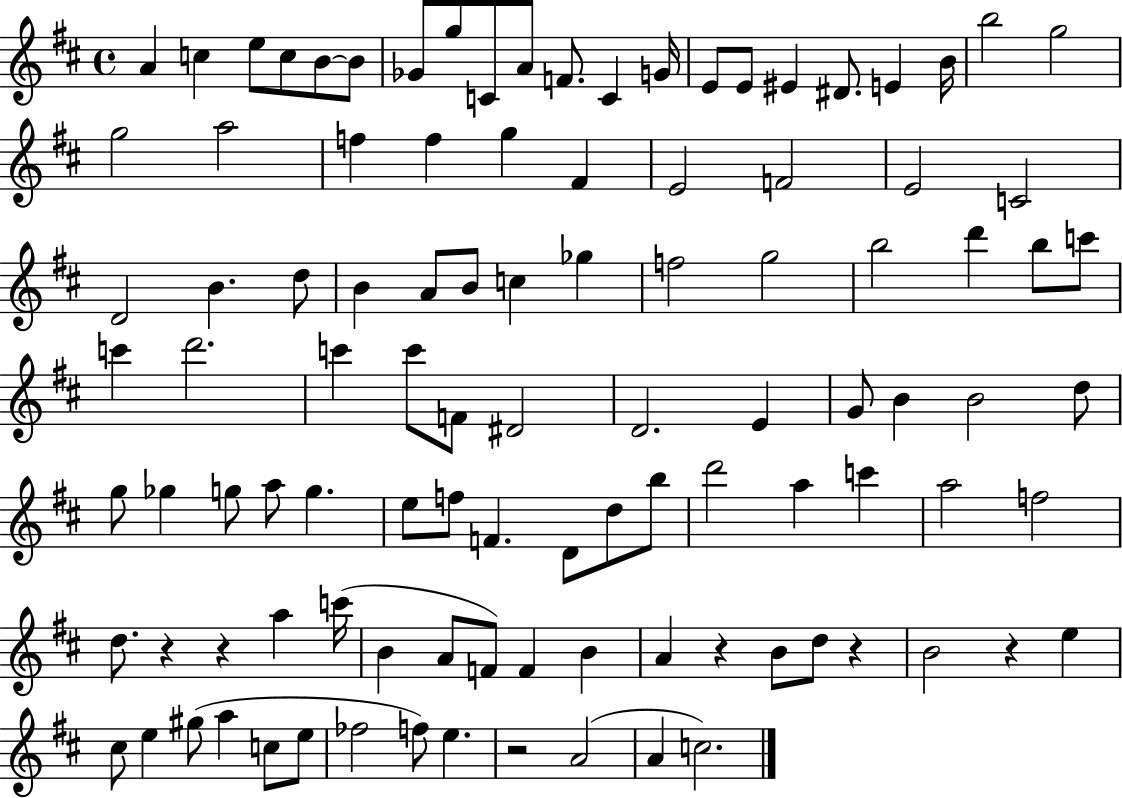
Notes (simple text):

A4/q C5/q E5/e C5/e B4/e B4/e Gb4/e G5/e C4/e A4/e F4/e. C4/q G4/s E4/e E4/e E#4/q D#4/e. E4/q B4/s B5/h G5/h G5/h A5/h F5/q F5/q G5/q F#4/q E4/h F4/h E4/h C4/h D4/h B4/q. D5/e B4/q A4/e B4/e C5/q Gb5/q F5/h G5/h B5/h D6/q B5/e C6/e C6/q D6/h. C6/q C6/e F4/e D#4/h D4/h. E4/q G4/e B4/q B4/h D5/e G5/e Gb5/q G5/e A5/e G5/q. E5/e F5/e F4/q. D4/e D5/e B5/e D6/h A5/q C6/q A5/h F5/h D5/e. R/q R/q A5/q C6/s B4/q A4/e F4/e F4/q B4/q A4/q R/q B4/e D5/e R/q B4/h R/q E5/q C#5/e E5/q G#5/e A5/q C5/e E5/e Fb5/h F5/e E5/q. R/h A4/h A4/q C5/h.